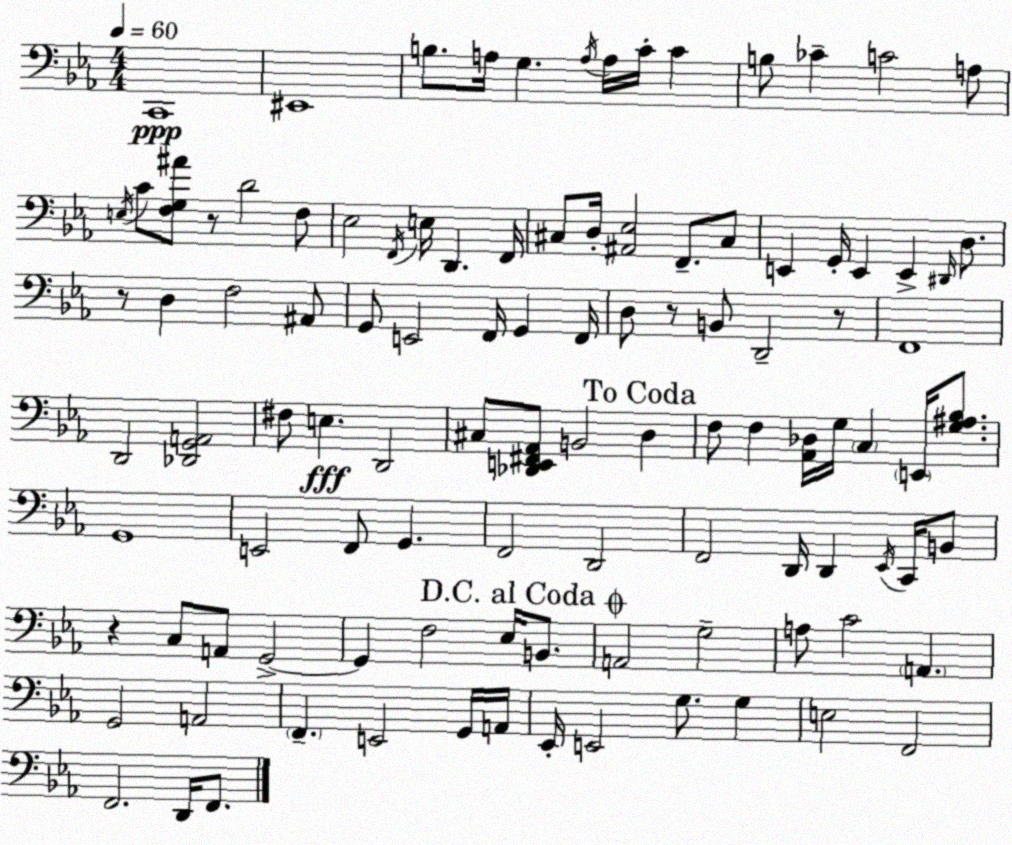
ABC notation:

X:1
T:
M:4/4
L:1/8
Q:1/4=60
K:Eb clef=bass
!ppp!C,,8 | ^E,,8 | =B,3/2 =A,/2 G,3 {/=A,/2} =A,/2 .C/2 C2 | =B, !tenuto!_C2 =C4 =A, |
{/=E,/2} C [F,G,^A] z D4 F, | E,4 {/F,,/2} =E,/2 D,,3 F,,/2 | ^C, .D,/2 [^A,,E,]4 !tenuto!F,,3/2 ^C, | =E,,2 .G,,/2 =E,,2 !accent!=E,,2 {^D,,/2} =D,3/2 |
z D,2 F,4 ^A,, | G,, =E,,4 F,,/2 G,,2 F,,/2 | D, z =B,, !tenuto!D,,4 z | F,,8 |
D,,4 [_D,,G,,=A,,]4 | ^F, !fff!=E,3 D,,4 | ^C, [_D,,=E,,^F,,A,,] =B,,4 =D,2 "^To Coda"| F, F,2 [A,,_D,]/2 G,/2 C,2 =E,,/2 [G,^A,B,]3/2 |
G,,8 | =E,,4 F,, G,,3 | F,,4 D,,4 | F,,4 D,,/2 D,,2 {/E,,/2} C,,/2 =B,, |
z2 C, =A,, !accent!G,,4- | G,,2 F,4 E,/2 =B,,3/2 "^D.C. al Coda"| !coda!=A,,4 !tenuto!G,4 | =A, C4 =A,,3 |
G,,4 =A,,4 | !tenuto!F,,3 =E,,4 G,,/2 =A,,/2 | .E,,/2 =E,,4 G,3/2 G,2 | =E,4 F,,4 |
F,,6 D,,/2 F,,3/2 |]